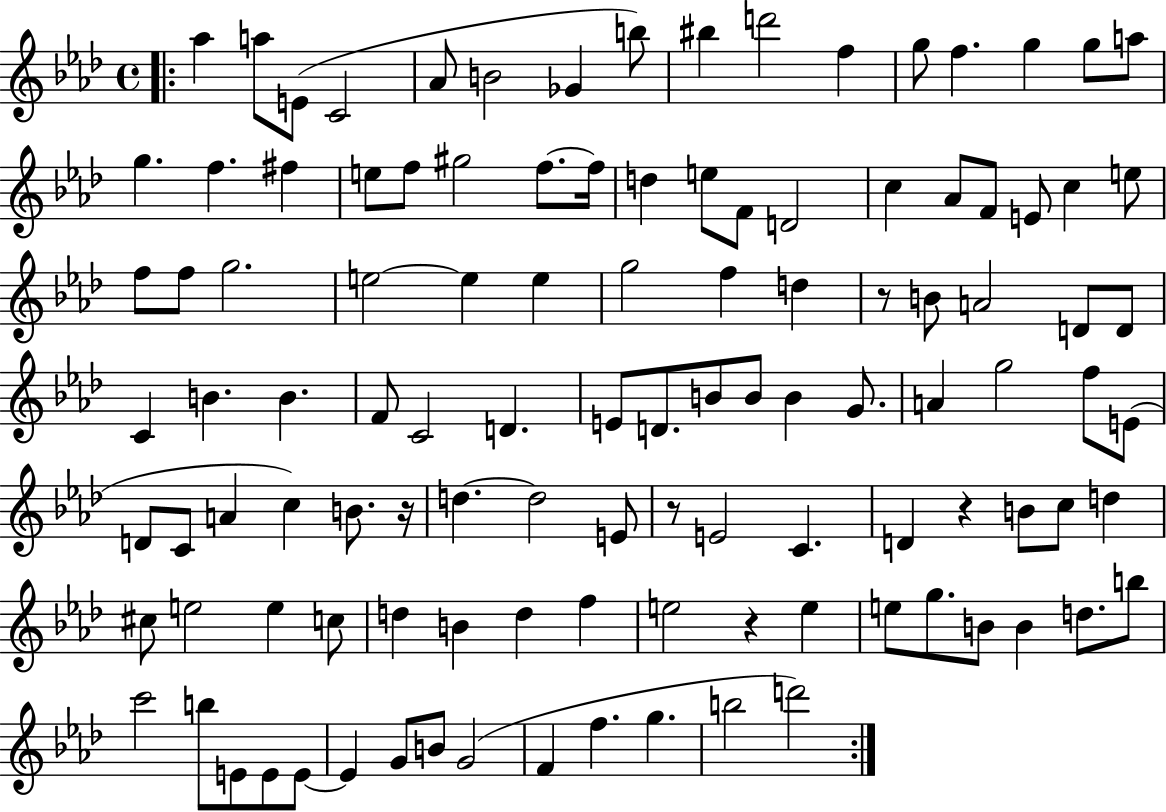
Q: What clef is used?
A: treble